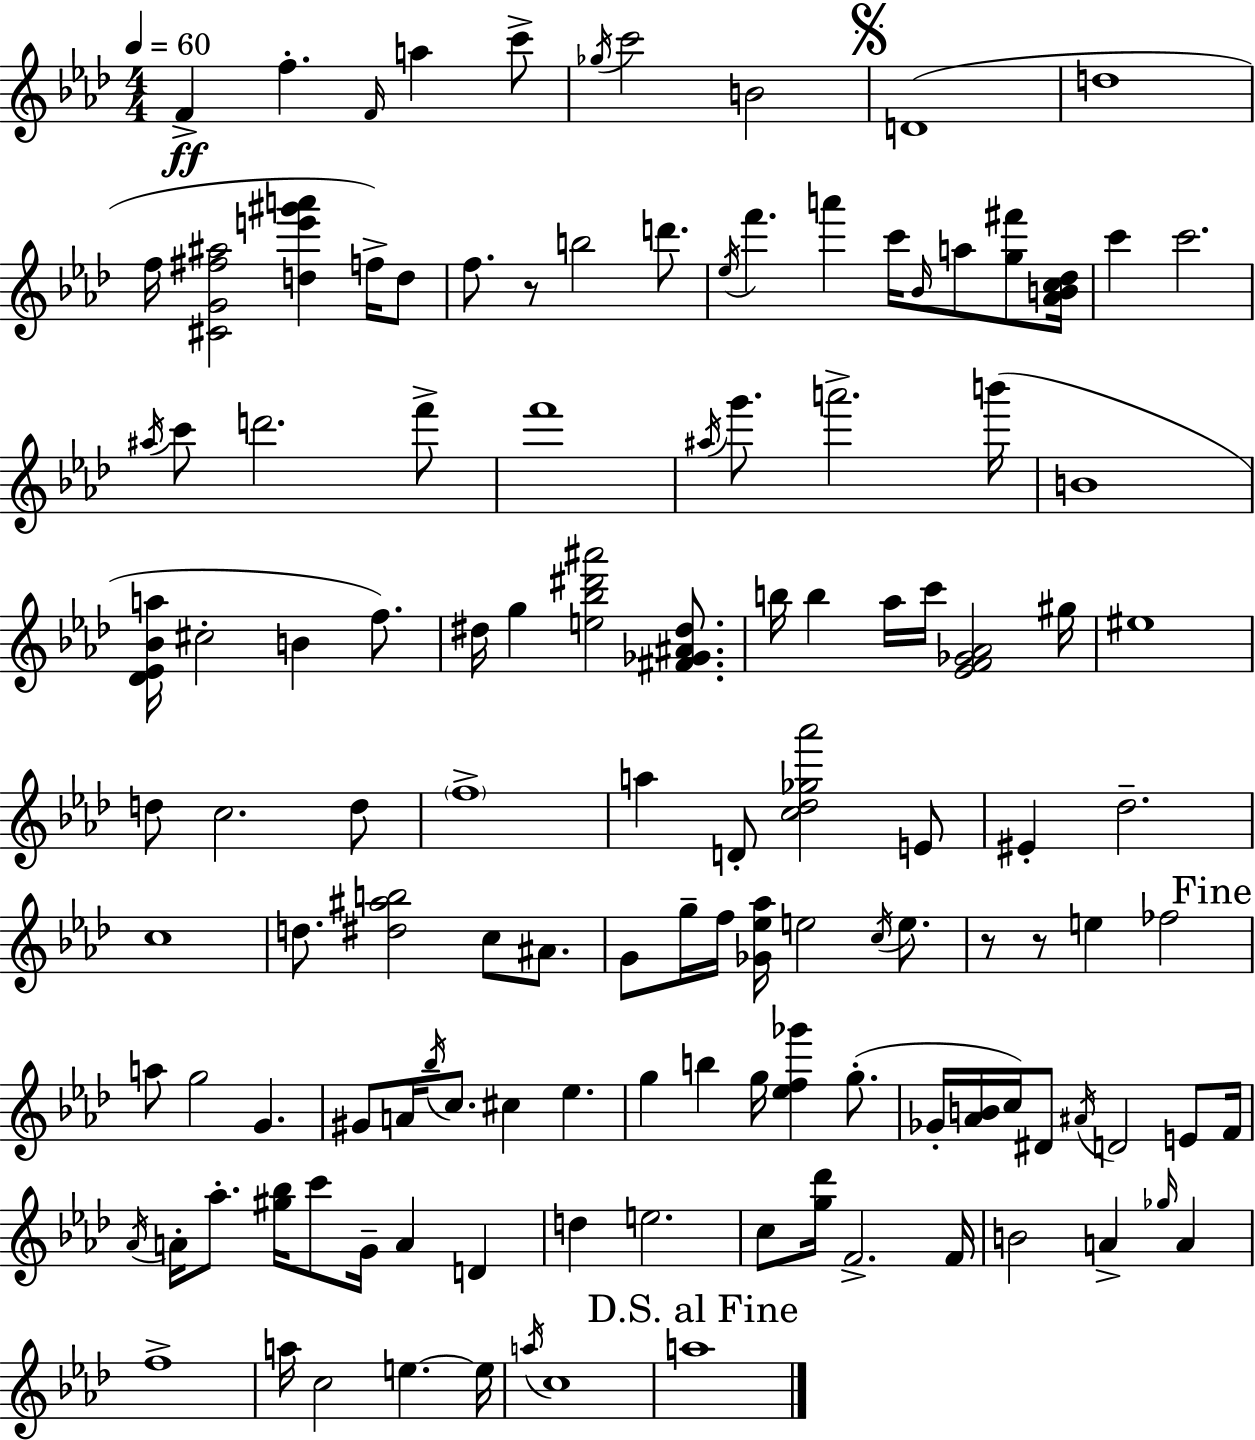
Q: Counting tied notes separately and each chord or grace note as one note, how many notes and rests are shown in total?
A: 128